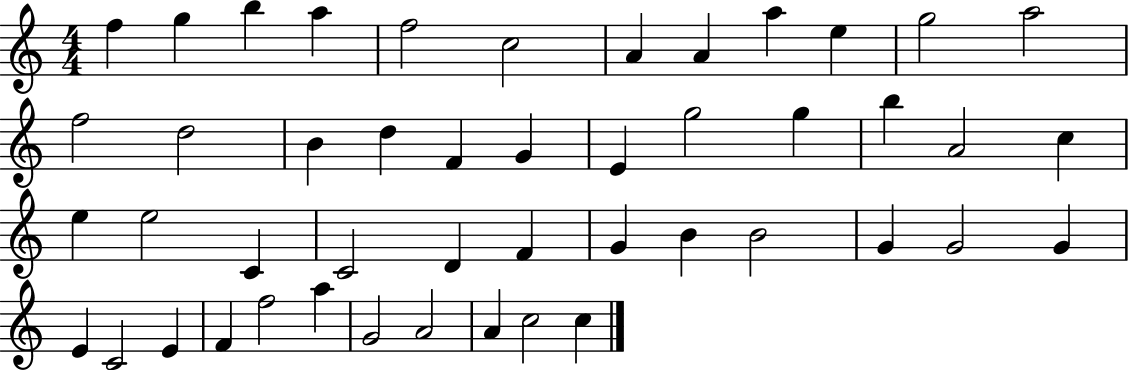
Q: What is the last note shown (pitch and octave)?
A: C5